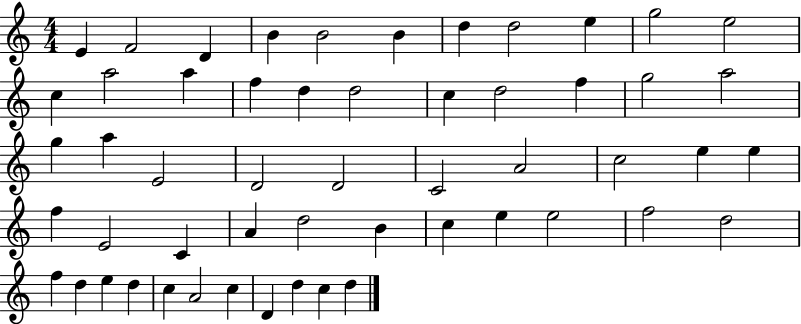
{
  \clef treble
  \numericTimeSignature
  \time 4/4
  \key c \major
  e'4 f'2 d'4 | b'4 b'2 b'4 | d''4 d''2 e''4 | g''2 e''2 | \break c''4 a''2 a''4 | f''4 d''4 d''2 | c''4 d''2 f''4 | g''2 a''2 | \break g''4 a''4 e'2 | d'2 d'2 | c'2 a'2 | c''2 e''4 e''4 | \break f''4 e'2 c'4 | a'4 d''2 b'4 | c''4 e''4 e''2 | f''2 d''2 | \break f''4 d''4 e''4 d''4 | c''4 a'2 c''4 | d'4 d''4 c''4 d''4 | \bar "|."
}